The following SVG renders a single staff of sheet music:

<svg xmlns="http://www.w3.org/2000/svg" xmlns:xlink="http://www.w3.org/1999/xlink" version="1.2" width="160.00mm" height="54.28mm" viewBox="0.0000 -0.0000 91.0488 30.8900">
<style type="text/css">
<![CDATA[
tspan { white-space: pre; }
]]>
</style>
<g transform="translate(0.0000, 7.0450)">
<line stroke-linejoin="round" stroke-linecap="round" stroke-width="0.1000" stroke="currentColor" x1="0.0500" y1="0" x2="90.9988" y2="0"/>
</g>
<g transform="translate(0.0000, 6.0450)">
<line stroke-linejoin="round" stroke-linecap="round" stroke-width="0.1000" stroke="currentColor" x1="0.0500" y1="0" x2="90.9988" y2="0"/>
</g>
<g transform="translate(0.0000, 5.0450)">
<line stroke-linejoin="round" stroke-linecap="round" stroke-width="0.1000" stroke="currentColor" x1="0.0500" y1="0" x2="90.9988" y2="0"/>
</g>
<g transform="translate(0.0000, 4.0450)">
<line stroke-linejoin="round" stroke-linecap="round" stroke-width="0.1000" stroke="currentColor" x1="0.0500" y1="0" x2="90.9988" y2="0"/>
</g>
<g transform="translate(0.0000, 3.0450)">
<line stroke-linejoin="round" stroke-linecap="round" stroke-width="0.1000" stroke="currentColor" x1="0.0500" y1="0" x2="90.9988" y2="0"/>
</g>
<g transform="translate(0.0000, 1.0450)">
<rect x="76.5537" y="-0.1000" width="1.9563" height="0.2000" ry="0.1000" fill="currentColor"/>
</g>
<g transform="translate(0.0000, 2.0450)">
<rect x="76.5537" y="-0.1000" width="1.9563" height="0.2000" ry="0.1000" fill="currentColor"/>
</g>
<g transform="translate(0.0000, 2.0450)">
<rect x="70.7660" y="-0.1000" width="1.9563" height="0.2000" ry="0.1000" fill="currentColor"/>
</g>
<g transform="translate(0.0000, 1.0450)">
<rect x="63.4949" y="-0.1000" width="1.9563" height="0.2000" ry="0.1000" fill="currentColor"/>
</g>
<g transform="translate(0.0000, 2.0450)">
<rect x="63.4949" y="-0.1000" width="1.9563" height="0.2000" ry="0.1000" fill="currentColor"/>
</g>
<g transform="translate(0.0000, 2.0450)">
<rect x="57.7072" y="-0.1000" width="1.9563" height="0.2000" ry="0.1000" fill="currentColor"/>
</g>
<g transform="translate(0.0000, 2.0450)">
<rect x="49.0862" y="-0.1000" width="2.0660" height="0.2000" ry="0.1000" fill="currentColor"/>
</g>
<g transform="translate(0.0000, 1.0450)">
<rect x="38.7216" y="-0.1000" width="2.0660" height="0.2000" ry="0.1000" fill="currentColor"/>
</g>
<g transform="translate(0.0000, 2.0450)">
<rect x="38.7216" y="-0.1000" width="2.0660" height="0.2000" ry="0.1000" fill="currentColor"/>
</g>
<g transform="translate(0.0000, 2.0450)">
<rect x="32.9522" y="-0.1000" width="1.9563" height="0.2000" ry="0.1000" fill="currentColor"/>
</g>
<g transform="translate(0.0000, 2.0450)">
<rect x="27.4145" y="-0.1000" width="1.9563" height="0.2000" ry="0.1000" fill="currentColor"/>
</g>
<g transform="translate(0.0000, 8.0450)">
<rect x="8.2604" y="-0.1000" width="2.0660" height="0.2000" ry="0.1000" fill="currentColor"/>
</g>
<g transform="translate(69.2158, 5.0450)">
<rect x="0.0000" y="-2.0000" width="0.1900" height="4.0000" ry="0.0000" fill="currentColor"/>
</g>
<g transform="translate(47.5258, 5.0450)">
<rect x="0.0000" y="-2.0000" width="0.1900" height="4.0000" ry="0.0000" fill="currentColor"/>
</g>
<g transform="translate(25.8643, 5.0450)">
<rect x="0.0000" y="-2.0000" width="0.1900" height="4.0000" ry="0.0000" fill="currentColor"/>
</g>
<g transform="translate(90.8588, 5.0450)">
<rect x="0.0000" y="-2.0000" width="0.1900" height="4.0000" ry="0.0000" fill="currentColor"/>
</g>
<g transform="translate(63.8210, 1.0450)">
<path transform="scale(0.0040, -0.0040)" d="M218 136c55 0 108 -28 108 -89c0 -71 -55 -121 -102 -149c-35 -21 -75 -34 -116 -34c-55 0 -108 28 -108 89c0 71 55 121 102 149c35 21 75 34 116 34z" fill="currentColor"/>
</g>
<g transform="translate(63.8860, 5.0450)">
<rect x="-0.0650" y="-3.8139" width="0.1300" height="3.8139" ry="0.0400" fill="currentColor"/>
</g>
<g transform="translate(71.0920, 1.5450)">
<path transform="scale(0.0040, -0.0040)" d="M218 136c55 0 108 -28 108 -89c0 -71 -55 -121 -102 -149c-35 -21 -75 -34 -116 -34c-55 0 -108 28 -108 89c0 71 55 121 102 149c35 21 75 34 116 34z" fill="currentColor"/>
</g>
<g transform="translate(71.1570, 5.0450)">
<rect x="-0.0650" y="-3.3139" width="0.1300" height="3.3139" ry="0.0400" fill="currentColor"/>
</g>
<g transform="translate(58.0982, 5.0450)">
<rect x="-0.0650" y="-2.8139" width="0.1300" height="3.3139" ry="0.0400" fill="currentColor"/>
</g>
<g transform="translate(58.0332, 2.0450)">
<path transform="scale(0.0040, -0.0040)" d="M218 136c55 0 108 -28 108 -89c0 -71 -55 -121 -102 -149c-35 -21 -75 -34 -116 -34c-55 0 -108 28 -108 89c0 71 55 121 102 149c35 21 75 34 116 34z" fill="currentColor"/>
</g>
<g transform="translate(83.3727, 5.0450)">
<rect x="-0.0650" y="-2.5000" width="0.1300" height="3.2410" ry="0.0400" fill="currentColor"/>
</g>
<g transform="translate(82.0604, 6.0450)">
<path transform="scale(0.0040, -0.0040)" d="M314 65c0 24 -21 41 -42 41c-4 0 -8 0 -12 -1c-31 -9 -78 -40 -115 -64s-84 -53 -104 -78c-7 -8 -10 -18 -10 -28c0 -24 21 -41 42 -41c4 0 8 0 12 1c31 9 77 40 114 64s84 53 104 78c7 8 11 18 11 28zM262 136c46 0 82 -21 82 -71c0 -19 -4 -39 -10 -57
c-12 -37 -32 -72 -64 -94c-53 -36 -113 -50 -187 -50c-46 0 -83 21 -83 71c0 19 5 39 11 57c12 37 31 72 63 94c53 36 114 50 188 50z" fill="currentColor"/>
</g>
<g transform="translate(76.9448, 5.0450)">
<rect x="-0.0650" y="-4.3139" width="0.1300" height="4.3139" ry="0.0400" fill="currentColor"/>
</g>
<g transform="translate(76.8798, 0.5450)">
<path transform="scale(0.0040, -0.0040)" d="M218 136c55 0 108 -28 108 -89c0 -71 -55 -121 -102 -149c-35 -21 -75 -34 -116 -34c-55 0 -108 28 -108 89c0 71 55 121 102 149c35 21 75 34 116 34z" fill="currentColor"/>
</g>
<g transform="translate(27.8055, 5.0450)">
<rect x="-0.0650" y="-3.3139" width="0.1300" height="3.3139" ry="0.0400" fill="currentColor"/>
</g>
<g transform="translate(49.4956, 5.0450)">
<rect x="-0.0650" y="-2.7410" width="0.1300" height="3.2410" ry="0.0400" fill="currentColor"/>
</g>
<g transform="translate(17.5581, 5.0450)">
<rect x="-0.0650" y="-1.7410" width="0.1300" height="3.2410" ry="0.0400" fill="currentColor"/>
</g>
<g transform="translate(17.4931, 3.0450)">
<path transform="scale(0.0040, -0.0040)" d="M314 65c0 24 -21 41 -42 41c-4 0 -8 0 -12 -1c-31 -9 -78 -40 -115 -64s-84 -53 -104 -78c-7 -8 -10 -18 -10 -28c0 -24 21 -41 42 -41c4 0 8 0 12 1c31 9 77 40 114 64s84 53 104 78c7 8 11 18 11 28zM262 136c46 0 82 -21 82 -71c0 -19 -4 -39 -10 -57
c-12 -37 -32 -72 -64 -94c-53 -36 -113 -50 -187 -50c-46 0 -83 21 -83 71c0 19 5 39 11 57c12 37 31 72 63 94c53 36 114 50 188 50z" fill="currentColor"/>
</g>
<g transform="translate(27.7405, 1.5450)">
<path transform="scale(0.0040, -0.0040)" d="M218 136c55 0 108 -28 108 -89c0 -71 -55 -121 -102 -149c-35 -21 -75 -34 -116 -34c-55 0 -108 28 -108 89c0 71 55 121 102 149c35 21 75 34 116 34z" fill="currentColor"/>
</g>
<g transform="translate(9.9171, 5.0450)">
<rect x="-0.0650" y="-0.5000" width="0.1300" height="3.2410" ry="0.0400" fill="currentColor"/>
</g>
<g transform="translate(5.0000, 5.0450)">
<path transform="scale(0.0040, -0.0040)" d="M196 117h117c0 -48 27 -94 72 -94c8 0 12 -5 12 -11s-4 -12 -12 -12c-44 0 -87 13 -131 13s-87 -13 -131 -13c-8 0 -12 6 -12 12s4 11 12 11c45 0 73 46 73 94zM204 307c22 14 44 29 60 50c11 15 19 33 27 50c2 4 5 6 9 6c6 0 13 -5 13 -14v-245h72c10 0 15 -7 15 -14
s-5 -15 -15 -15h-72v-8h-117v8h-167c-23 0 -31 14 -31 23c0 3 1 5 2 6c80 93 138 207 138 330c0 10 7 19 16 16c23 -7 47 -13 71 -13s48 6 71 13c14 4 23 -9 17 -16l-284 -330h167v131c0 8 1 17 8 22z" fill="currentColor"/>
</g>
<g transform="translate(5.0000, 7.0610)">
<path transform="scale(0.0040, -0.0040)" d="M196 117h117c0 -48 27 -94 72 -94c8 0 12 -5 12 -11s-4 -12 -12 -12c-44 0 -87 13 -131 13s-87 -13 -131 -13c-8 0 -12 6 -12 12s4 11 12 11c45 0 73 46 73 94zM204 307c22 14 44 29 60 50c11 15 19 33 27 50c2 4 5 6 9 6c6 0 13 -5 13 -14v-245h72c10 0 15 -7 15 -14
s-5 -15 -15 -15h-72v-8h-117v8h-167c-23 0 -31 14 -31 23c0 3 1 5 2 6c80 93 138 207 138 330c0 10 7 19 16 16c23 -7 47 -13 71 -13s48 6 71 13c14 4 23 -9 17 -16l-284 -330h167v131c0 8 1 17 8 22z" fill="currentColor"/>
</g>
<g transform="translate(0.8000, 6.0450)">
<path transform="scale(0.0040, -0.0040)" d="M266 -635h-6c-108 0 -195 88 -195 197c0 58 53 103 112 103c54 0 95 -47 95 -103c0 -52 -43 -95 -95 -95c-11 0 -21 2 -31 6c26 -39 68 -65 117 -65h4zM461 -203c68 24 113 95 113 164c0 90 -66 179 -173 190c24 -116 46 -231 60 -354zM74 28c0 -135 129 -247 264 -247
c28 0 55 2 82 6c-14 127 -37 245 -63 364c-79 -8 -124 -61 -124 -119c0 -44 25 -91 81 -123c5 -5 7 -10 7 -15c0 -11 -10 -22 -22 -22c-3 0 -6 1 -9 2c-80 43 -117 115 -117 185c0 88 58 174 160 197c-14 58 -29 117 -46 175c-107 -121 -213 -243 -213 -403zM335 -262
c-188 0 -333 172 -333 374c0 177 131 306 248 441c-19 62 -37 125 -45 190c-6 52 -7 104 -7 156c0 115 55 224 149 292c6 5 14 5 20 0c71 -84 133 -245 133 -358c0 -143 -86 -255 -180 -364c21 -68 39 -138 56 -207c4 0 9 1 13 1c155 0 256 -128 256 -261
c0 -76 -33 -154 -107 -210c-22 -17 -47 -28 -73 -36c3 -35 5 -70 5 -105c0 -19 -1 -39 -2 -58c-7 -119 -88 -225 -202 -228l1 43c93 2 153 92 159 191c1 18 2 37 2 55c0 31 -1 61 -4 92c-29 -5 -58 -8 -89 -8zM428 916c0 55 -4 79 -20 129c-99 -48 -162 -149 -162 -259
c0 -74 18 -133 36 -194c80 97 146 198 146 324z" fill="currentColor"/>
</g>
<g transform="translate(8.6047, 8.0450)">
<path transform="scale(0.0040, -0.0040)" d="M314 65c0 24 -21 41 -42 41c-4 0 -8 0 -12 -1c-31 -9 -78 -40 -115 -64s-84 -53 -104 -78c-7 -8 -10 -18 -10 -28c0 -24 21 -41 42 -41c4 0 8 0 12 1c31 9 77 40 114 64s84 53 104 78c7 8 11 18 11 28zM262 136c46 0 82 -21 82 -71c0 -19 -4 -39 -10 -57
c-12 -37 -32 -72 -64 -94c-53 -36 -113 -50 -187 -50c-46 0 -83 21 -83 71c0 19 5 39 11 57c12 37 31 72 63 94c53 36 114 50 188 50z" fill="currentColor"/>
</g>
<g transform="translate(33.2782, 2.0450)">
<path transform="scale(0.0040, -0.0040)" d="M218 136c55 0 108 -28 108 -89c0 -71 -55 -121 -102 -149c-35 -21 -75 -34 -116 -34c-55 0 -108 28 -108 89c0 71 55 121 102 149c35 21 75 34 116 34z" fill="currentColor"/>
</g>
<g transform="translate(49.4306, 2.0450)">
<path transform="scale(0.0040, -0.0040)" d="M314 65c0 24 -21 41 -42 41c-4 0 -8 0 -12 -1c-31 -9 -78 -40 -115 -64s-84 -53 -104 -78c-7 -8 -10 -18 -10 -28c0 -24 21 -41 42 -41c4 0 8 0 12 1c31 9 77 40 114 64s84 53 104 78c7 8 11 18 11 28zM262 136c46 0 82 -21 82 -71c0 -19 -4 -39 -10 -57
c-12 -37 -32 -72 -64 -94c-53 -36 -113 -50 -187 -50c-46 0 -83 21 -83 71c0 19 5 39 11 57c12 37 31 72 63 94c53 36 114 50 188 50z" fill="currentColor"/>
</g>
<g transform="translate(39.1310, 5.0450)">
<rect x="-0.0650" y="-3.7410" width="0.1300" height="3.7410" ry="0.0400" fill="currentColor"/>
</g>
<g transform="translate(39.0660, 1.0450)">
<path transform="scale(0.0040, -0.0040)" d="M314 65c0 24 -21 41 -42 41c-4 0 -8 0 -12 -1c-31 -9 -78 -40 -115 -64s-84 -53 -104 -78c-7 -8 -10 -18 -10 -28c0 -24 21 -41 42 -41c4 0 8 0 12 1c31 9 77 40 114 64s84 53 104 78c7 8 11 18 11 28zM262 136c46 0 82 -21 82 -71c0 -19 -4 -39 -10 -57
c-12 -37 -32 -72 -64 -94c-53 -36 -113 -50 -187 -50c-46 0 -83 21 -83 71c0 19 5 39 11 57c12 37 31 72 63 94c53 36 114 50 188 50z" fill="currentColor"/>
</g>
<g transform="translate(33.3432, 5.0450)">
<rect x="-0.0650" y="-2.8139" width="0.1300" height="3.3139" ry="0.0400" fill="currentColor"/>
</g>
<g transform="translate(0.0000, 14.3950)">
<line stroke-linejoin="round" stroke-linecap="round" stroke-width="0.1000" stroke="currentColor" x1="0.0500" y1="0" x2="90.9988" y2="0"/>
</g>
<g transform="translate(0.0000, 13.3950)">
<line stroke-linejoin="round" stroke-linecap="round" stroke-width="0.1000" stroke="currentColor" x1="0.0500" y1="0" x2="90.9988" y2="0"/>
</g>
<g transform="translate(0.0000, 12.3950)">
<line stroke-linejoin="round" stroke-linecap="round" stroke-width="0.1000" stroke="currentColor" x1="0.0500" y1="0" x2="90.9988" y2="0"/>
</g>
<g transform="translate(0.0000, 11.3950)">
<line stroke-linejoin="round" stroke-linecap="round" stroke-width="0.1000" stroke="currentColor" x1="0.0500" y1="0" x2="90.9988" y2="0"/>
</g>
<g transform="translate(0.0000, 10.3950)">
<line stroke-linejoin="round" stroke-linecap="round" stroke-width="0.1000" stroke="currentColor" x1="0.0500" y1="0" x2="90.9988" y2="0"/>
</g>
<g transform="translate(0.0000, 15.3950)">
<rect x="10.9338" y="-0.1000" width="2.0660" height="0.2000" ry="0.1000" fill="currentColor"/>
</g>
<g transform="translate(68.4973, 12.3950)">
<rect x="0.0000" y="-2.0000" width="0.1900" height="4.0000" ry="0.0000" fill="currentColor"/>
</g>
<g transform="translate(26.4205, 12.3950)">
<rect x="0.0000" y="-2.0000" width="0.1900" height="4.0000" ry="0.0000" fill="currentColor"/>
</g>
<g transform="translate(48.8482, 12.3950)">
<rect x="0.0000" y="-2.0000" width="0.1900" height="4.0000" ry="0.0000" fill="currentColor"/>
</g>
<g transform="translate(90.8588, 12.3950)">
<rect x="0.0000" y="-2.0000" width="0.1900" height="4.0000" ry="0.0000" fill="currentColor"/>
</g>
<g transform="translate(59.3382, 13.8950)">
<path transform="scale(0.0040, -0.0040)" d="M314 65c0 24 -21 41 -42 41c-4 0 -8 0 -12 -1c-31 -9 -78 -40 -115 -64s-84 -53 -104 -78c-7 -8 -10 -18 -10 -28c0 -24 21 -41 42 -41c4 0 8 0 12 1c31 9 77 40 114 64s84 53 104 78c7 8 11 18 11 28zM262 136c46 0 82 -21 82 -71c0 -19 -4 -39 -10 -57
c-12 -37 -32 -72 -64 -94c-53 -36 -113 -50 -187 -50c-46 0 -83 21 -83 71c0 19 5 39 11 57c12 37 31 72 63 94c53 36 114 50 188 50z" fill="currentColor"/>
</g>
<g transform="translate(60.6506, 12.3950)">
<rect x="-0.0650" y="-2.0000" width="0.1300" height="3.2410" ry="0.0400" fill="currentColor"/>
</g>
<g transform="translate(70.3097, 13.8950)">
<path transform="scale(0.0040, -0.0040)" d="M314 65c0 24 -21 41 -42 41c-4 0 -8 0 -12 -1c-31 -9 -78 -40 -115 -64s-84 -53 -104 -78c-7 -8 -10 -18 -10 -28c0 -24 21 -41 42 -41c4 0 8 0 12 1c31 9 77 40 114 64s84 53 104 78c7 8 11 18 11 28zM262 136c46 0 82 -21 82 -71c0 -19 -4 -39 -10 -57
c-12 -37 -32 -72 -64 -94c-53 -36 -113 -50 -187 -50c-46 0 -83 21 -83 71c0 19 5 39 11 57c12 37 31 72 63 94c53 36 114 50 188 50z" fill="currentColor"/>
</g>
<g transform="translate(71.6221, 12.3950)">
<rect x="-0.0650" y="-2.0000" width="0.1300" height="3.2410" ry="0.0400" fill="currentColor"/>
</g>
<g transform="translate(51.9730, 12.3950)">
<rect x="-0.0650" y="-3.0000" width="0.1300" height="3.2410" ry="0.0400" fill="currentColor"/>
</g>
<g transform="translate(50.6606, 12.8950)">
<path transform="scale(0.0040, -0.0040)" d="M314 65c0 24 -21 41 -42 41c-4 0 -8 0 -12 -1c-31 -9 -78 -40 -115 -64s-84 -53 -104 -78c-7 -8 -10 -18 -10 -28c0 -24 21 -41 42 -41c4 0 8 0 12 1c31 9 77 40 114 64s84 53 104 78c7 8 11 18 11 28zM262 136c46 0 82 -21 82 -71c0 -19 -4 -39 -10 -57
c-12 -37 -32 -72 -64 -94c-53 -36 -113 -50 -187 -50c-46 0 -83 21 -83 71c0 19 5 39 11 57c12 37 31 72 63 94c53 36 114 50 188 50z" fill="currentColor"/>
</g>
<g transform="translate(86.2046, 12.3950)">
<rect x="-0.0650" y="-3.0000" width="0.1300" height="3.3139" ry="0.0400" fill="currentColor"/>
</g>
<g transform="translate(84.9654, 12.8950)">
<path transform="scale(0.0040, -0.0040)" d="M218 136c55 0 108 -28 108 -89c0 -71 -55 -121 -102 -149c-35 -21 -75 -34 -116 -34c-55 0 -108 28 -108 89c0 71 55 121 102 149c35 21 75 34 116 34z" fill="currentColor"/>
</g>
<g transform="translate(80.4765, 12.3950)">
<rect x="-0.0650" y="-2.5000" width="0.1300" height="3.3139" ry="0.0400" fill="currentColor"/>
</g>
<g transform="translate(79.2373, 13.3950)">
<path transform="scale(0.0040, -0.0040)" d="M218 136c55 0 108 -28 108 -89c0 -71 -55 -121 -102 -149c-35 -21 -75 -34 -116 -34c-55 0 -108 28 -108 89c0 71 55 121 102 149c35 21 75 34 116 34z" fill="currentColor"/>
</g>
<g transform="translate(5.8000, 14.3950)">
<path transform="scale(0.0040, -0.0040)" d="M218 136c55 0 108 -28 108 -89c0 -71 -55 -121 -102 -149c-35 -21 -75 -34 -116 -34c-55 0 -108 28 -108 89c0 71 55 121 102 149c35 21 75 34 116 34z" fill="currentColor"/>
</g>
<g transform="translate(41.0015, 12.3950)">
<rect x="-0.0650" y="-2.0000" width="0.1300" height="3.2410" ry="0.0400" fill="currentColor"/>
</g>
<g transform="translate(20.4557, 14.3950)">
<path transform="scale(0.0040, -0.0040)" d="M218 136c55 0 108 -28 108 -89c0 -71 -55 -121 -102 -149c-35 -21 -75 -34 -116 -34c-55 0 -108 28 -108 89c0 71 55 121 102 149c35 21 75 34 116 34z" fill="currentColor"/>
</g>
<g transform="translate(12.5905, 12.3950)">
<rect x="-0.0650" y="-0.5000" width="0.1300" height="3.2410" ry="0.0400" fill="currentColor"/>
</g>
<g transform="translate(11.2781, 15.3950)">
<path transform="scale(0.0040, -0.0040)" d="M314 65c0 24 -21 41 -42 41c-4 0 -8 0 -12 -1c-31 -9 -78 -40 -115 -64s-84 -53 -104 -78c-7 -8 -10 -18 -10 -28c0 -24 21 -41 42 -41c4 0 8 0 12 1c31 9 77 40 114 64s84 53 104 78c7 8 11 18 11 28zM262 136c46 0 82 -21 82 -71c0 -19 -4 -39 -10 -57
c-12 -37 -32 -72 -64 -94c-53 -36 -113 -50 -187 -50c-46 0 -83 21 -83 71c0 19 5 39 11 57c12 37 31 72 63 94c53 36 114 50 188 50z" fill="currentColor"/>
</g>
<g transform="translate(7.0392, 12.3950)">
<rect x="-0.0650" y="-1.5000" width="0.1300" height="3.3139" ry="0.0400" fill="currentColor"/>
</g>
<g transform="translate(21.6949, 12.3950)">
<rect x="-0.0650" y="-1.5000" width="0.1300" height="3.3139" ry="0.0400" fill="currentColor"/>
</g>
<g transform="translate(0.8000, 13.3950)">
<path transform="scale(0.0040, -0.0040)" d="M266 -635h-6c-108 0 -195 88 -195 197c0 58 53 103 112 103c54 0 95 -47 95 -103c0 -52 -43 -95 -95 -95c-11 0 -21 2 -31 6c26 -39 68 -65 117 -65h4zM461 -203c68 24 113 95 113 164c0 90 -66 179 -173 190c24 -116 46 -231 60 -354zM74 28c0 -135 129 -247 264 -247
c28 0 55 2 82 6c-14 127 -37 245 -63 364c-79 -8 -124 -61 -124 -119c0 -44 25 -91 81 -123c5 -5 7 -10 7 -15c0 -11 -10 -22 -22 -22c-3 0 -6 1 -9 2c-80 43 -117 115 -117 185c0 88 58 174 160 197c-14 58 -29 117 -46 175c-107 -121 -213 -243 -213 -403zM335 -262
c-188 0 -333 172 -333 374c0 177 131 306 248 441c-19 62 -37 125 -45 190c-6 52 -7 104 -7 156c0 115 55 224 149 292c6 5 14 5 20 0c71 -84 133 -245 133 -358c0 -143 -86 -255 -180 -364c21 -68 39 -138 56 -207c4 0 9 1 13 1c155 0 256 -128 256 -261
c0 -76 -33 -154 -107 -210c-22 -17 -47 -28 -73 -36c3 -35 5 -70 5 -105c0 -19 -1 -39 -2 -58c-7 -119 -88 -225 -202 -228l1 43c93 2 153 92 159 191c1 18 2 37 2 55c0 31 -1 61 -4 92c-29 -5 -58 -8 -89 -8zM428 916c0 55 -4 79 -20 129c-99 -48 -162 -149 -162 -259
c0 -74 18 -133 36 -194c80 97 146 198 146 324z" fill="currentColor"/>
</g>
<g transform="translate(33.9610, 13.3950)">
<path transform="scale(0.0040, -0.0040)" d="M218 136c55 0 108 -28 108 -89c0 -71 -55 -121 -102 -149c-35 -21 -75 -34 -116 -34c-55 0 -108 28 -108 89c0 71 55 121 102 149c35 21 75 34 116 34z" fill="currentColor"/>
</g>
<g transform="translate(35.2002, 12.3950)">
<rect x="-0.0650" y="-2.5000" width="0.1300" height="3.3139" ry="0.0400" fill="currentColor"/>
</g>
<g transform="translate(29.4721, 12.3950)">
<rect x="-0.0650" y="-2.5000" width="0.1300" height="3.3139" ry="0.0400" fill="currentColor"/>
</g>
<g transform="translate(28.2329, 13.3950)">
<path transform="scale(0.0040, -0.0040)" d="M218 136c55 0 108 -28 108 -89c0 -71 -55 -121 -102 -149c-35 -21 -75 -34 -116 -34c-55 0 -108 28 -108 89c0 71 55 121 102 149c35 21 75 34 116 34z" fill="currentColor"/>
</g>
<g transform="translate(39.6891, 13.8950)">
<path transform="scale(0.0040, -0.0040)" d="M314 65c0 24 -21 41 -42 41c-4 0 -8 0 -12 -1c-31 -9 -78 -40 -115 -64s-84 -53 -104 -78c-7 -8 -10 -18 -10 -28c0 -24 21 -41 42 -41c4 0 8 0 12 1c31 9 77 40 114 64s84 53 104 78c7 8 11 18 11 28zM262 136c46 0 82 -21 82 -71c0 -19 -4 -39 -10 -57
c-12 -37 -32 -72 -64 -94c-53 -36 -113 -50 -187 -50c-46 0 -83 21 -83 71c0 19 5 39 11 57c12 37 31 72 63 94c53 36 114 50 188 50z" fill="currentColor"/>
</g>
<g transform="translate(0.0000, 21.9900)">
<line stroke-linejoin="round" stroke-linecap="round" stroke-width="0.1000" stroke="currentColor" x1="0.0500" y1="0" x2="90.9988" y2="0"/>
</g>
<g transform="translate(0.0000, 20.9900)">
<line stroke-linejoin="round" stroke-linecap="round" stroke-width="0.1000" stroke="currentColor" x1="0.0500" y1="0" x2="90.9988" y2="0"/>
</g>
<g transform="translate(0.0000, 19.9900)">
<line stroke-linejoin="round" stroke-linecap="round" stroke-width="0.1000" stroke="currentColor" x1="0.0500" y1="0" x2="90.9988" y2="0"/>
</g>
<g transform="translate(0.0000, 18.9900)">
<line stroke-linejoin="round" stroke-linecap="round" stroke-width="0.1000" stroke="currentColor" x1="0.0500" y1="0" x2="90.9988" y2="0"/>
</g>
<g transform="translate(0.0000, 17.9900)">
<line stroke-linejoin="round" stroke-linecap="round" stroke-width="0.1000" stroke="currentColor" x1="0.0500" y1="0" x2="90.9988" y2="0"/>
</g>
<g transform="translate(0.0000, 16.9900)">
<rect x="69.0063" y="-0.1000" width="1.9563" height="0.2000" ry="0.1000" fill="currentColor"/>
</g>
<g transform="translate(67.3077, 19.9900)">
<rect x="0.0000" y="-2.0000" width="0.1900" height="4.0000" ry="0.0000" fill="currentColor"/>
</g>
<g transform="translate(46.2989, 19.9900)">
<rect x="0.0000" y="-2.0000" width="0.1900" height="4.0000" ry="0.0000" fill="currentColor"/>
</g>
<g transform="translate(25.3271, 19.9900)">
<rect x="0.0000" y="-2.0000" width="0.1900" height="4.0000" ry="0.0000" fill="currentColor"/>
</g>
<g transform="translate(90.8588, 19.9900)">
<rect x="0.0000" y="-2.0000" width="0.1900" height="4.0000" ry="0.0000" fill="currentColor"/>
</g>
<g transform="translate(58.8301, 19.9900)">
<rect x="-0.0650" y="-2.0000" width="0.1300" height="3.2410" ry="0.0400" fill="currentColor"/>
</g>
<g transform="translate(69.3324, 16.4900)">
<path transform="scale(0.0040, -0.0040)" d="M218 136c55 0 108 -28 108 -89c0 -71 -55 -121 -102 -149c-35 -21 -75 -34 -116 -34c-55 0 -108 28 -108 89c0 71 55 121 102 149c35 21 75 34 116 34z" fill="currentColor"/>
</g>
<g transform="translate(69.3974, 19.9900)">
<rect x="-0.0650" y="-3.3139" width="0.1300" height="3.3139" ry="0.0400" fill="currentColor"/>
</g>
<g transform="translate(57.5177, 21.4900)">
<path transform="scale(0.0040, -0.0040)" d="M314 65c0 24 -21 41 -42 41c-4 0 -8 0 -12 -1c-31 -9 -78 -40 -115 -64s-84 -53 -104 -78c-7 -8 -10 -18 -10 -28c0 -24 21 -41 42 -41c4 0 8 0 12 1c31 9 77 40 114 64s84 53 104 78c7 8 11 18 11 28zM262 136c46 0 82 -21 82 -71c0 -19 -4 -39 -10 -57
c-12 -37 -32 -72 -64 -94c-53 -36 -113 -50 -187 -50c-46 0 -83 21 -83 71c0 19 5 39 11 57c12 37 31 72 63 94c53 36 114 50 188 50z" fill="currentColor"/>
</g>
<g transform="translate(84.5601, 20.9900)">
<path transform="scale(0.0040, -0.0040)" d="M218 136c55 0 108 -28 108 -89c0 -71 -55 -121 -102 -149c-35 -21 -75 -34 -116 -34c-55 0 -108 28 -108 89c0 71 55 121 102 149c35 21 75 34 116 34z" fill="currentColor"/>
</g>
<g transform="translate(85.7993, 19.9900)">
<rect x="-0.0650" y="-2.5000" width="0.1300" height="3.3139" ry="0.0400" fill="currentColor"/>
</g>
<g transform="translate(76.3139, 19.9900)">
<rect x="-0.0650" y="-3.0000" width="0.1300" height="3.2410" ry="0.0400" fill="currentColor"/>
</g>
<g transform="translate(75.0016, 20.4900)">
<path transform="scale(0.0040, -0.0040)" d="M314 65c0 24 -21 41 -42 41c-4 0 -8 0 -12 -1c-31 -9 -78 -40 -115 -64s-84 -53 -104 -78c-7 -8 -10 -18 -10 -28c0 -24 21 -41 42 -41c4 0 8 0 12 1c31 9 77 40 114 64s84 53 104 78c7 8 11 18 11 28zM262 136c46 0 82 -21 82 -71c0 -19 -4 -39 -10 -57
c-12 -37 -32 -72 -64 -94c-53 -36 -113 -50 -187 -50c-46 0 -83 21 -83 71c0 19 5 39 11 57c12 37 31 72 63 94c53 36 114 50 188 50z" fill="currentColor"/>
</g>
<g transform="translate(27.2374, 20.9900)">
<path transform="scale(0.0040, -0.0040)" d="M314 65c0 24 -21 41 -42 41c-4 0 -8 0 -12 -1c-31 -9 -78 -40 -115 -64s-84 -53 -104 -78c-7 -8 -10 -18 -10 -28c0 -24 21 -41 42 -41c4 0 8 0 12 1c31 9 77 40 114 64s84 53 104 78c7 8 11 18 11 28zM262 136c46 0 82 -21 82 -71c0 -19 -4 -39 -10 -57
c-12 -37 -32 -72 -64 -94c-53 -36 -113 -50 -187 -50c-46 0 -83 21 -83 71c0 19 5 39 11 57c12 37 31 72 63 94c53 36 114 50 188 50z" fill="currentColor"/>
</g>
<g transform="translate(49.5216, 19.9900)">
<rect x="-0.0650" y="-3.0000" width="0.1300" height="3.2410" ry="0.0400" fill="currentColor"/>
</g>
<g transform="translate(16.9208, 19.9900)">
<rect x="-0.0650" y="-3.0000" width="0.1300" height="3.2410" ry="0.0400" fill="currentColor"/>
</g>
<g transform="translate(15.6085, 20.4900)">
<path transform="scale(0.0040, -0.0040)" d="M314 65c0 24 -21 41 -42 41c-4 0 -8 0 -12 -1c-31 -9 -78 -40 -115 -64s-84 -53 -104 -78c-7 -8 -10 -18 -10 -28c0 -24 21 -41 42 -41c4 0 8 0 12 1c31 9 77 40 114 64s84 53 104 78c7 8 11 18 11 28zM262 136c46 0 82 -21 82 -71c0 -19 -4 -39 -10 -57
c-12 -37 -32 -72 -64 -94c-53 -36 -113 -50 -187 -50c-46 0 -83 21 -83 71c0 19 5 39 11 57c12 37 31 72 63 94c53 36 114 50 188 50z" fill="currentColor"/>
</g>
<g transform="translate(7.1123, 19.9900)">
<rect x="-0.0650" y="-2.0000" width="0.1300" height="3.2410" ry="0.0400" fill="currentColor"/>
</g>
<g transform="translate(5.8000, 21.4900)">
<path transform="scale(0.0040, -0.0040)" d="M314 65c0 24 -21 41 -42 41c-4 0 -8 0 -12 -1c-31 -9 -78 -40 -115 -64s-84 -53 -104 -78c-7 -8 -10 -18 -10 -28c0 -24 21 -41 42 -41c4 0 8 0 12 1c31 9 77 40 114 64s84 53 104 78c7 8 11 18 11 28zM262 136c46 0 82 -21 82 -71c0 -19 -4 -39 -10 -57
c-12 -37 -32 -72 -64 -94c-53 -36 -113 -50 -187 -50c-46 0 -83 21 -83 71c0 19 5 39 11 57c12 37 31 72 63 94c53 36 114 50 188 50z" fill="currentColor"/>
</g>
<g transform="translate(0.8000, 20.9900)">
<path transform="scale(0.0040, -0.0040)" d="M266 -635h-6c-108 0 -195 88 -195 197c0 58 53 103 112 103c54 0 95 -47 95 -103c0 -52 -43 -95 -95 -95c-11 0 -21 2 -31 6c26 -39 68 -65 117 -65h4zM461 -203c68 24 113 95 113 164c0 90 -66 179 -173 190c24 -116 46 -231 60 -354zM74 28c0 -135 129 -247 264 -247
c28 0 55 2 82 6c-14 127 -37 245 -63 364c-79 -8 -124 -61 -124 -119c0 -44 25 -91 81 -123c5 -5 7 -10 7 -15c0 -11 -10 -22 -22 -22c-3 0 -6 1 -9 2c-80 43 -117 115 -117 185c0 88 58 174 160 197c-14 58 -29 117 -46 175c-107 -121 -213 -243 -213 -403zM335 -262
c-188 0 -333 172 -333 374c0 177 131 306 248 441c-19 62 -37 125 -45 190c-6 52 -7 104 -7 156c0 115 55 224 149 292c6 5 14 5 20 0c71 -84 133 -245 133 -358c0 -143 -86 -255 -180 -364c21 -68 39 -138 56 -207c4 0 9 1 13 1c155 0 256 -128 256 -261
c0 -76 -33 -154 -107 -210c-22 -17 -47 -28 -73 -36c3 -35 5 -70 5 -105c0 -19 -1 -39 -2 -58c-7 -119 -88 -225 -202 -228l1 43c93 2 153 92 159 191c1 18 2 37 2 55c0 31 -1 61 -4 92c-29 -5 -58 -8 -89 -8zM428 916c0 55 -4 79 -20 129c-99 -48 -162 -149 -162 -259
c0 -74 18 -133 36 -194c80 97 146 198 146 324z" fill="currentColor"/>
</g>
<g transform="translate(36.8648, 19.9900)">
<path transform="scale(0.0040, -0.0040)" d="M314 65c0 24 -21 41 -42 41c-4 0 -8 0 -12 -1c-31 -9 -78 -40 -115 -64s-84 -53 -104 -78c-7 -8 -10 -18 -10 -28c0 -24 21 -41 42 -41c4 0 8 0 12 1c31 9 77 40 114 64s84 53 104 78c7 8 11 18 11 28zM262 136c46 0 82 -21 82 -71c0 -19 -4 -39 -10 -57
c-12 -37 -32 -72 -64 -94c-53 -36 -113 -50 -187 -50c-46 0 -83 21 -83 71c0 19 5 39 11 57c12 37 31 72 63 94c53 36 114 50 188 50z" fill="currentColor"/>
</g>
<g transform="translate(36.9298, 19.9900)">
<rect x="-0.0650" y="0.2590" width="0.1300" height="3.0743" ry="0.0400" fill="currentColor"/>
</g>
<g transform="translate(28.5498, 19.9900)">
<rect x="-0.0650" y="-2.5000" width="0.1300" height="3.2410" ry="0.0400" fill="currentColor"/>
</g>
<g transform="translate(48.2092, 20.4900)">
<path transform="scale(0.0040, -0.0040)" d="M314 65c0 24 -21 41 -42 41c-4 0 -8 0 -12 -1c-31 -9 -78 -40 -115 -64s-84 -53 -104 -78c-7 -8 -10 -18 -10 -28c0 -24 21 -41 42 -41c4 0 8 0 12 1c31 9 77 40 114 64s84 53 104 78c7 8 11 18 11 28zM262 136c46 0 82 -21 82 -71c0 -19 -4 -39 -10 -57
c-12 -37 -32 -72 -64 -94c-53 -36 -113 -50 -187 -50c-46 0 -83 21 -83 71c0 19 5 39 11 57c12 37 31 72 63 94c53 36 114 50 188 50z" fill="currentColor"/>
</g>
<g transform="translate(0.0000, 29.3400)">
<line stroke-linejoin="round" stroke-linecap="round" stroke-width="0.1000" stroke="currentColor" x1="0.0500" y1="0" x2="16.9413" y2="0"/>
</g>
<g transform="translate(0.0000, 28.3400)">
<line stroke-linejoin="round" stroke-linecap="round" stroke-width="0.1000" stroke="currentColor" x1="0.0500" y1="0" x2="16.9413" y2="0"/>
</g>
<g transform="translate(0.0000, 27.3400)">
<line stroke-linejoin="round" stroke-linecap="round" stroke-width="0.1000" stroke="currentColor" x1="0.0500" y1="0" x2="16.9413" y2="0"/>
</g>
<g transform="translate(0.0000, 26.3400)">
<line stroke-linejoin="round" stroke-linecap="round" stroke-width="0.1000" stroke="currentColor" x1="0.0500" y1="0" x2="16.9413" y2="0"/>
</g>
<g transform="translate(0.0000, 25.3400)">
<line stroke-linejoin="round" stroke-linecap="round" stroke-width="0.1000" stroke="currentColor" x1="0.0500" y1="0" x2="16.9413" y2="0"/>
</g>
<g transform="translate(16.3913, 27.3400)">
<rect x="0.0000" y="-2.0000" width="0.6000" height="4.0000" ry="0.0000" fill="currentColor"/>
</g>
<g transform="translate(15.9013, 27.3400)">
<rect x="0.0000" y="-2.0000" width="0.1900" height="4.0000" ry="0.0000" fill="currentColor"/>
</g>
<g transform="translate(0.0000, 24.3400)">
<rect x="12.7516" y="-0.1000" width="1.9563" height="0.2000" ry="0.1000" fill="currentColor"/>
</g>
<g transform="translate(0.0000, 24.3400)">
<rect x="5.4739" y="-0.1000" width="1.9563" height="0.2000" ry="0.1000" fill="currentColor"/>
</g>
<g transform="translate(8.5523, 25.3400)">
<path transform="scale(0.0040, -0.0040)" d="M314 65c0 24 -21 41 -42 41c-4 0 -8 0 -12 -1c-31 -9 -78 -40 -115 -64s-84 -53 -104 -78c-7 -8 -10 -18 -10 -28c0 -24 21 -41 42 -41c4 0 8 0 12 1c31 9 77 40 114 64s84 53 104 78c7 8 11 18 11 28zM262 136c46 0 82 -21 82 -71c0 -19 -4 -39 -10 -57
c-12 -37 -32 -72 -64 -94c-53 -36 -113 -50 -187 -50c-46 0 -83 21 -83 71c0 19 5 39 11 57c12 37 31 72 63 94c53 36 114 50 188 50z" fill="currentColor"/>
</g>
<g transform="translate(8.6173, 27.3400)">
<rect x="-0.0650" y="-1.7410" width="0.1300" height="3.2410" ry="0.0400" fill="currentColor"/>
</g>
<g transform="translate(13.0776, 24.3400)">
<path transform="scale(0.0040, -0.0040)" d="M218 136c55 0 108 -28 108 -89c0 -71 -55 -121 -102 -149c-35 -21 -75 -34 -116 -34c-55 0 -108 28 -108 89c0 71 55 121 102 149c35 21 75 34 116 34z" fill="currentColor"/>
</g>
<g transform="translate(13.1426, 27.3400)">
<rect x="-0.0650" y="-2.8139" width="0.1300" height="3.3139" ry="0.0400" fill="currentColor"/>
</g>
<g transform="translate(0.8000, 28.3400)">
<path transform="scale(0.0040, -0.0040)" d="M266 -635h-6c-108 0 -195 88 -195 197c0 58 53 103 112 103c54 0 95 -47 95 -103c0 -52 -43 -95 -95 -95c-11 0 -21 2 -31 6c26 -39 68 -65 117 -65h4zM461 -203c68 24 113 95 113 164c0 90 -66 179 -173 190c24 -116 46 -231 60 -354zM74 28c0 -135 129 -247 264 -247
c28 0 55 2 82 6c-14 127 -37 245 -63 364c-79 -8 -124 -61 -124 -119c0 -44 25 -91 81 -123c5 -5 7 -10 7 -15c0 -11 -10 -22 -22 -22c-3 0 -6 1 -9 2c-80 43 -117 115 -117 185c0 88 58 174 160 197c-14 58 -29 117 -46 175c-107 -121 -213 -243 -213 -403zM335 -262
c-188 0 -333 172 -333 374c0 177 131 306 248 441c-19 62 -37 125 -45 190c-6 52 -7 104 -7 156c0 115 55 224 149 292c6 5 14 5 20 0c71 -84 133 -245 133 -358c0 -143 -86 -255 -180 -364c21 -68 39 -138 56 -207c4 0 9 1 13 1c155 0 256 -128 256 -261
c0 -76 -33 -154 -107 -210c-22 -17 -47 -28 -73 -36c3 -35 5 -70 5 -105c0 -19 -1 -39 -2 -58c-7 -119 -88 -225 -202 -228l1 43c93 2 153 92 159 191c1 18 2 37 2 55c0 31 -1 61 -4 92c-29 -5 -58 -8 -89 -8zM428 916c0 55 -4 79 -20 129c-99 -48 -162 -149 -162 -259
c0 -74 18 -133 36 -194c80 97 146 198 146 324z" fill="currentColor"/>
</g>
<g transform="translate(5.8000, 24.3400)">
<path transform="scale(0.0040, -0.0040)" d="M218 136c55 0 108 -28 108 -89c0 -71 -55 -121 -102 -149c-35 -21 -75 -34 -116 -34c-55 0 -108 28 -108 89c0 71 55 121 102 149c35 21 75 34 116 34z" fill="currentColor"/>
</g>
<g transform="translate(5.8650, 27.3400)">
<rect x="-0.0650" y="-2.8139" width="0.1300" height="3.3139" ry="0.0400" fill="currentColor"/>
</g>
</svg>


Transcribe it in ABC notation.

X:1
T:
M:4/4
L:1/8
K:C
C4 f4 | b2 a2 c'4 | a4 a2 c'2 | b2 d'2 G4 |
E2 C4 E2 | G2 G2 F4 | A4 F4 | F4 G2 A2 |
F4 A4 | G4 B4 | A4 F4 | b2 A4 G2 |
a2 f4 a2 |]